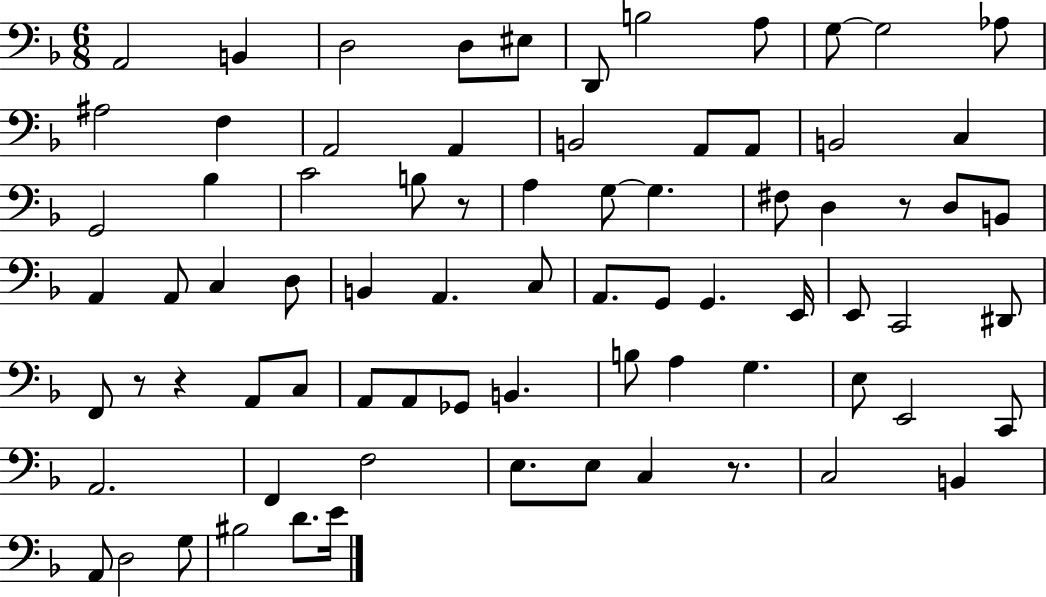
A2/h B2/q D3/h D3/e E#3/e D2/e B3/h A3/e G3/e G3/h Ab3/e A#3/h F3/q A2/h A2/q B2/h A2/e A2/e B2/h C3/q G2/h Bb3/q C4/h B3/e R/e A3/q G3/e G3/q. F#3/e D3/q R/e D3/e B2/e A2/q A2/e C3/q D3/e B2/q A2/q. C3/e A2/e. G2/e G2/q. E2/s E2/e C2/h D#2/e F2/e R/e R/q A2/e C3/e A2/e A2/e Gb2/e B2/q. B3/e A3/q G3/q. E3/e E2/h C2/e A2/h. F2/q F3/h E3/e. E3/e C3/q R/e. C3/h B2/q A2/e D3/h G3/e B#3/h D4/e. E4/s